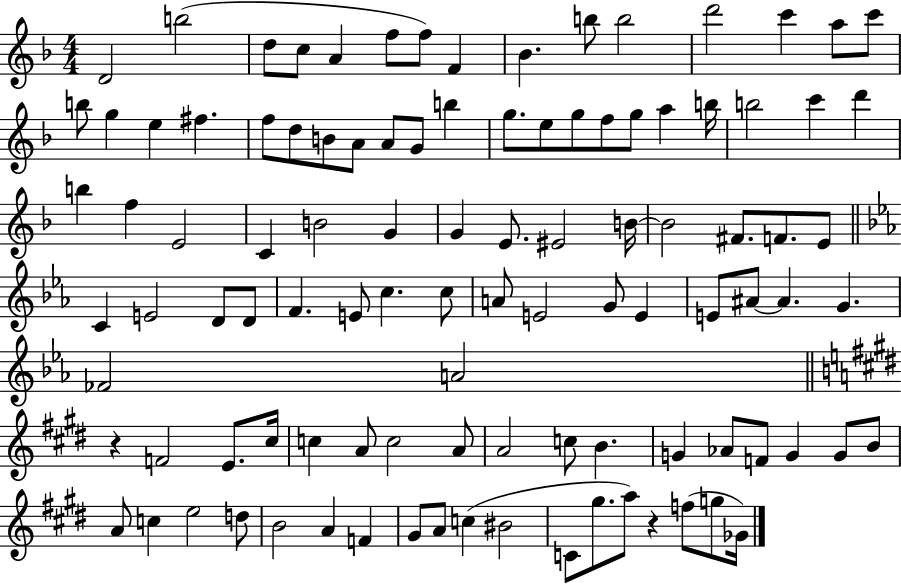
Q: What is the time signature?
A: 4/4